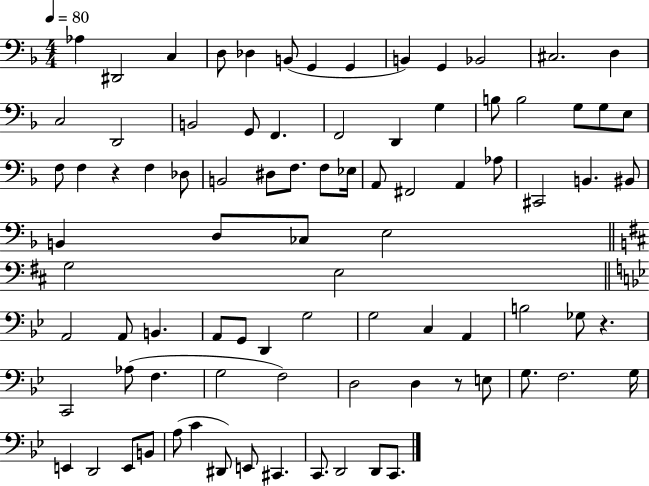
X:1
T:
M:4/4
L:1/8
Q:1/4=80
K:F clef=bass
_A,2 ^D,,4 C,2 | D, _D,2 (=B,, G,,2 G,,2 | =B,,2) G,,2 _B,,4 | ^C,6 D,2 |
C,4 D,,4 | =B,,4 G,, F,,3 | F,,4 D,,2 G,2 | =B, =B,4 G, G, E, |
F, F,2 z2 F,2 _D, | =B,,4 ^D, F,3/2 F, _E,/2 | A,, ^F,,4 A,,2 _A, | ^C,,4 =B,,3 ^B,, |
=B,,2 D, _C, E,4 ||
K:D clef=bass
G,4 E,4 ||
K:Gm clef=bass
A,,4 A,, =B,,3 | A,, G,, D,,2 G,4 | G,4 C,2 A,,2 | =B,4 _G, z3 |
C,,4 (_A, F,3 | G,4 F,4) | D,4 D,2 z =E, | G,3/2 F,6 G,/2 |
=E,,2 D,,4 =E,, =B,, | (A, C2 ^D,,) =E,, ^C,,3 | C,,3/2 D,,4 D,, C,,3/2 |]